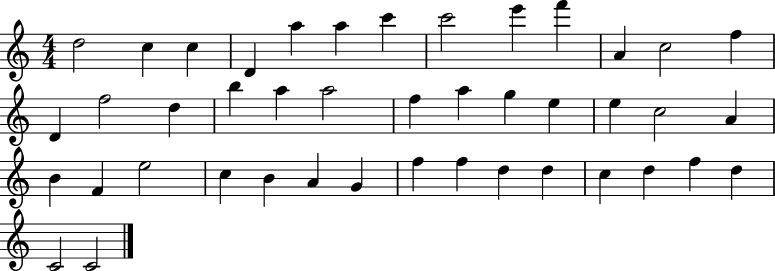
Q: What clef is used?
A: treble